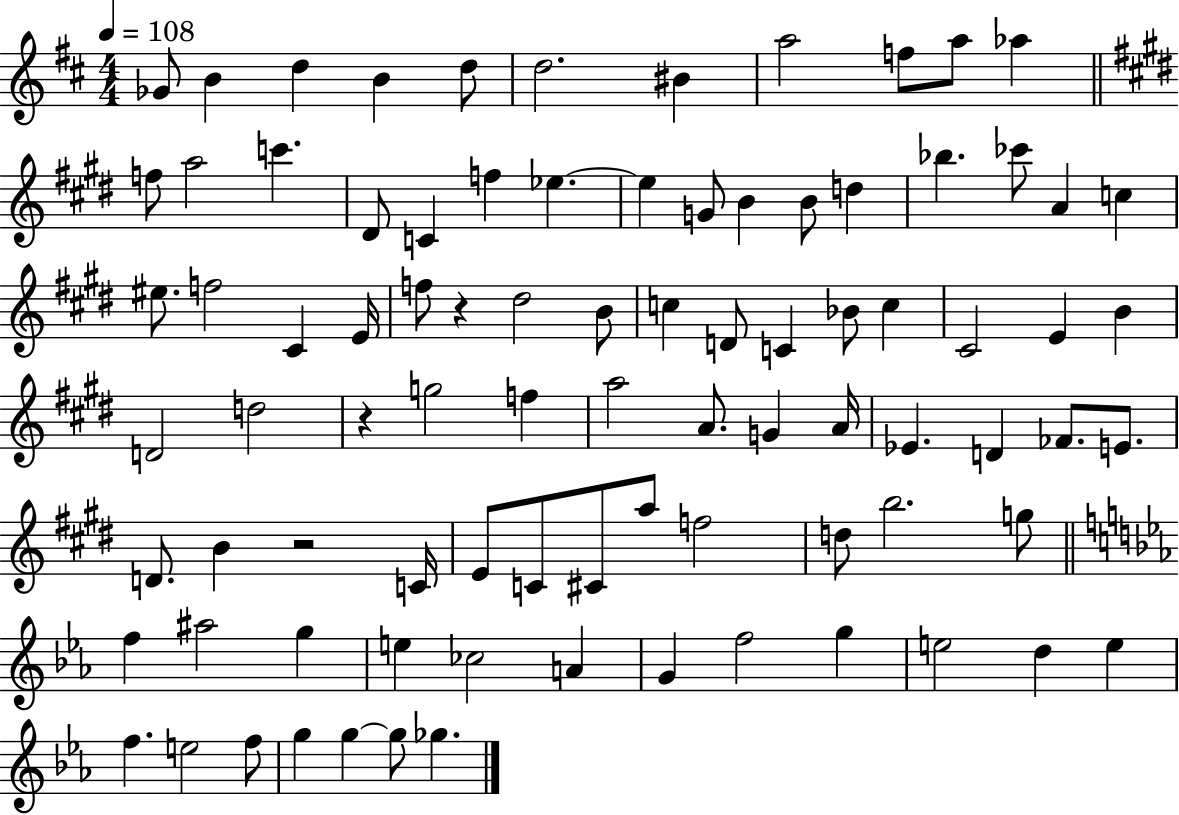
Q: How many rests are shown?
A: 3